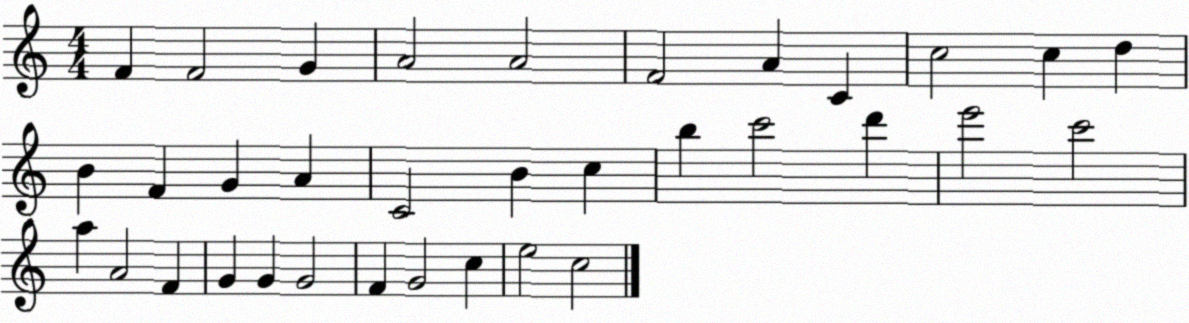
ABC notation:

X:1
T:
M:4/4
L:1/8
K:C
F2 F4 G2 | A4 A4 | F4 A2 C2 | c4 c2 d2 |
B2 F2 G2 A2 | C4 B2 c2 | b2 c'4 d'2 | e'4 c'4 |
a2 A4 F2 | G2 G2 G4 | F2 G4 c2 | e4 c4 |]